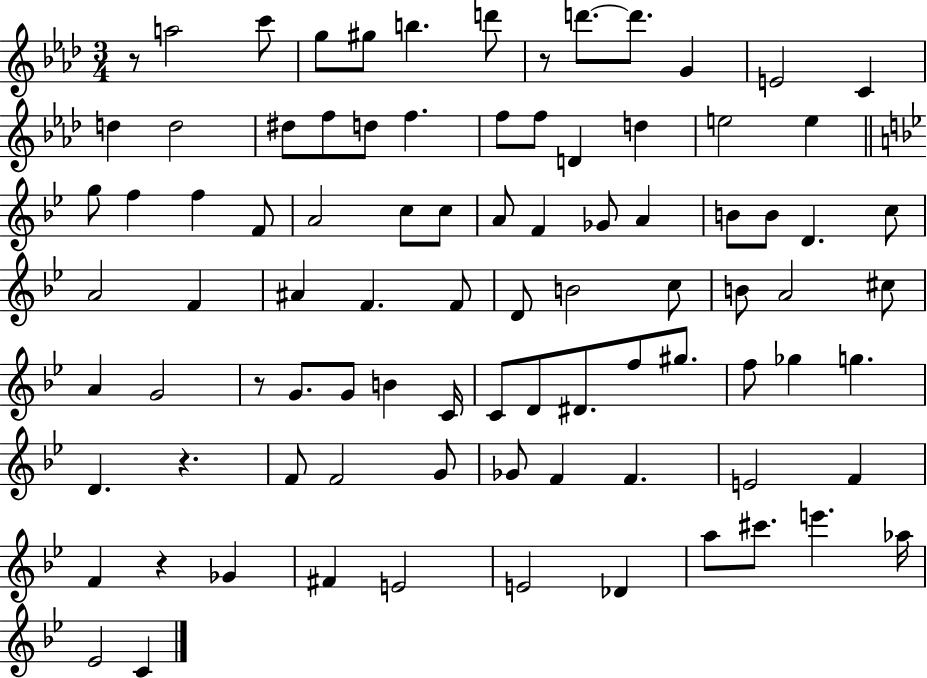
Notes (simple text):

R/e A5/h C6/e G5/e G#5/e B5/q. D6/e R/e D6/e. D6/e. G4/q E4/h C4/q D5/q D5/h D#5/e F5/e D5/e F5/q. F5/e F5/e D4/q D5/q E5/h E5/q G5/e F5/q F5/q F4/e A4/h C5/e C5/e A4/e F4/q Gb4/e A4/q B4/e B4/e D4/q. C5/e A4/h F4/q A#4/q F4/q. F4/e D4/e B4/h C5/e B4/e A4/h C#5/e A4/q G4/h R/e G4/e. G4/e B4/q C4/s C4/e D4/e D#4/e. F5/e G#5/e. F5/e Gb5/q G5/q. D4/q. R/q. F4/e F4/h G4/e Gb4/e F4/q F4/q. E4/h F4/q F4/q R/q Gb4/q F#4/q E4/h E4/h Db4/q A5/e C#6/e. E6/q. Ab5/s Eb4/h C4/q